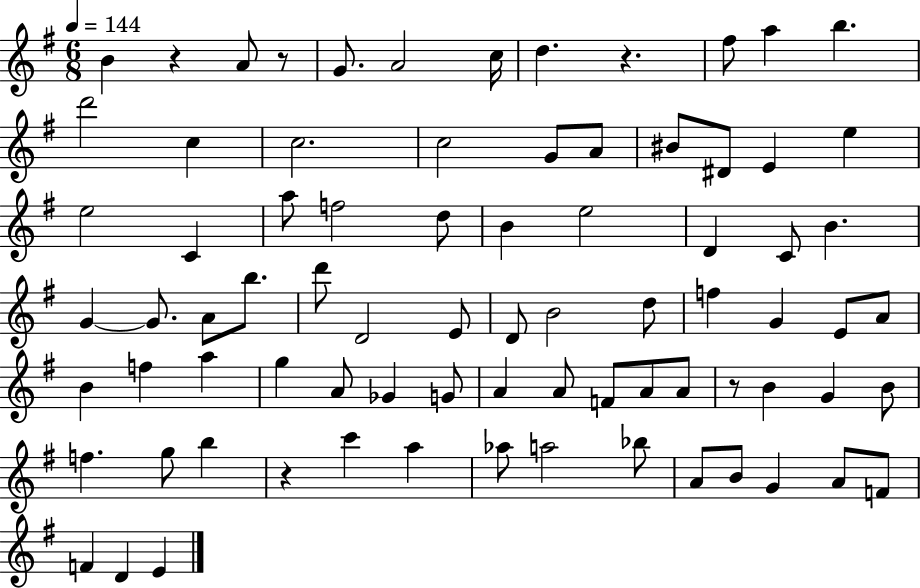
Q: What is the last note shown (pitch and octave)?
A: E4